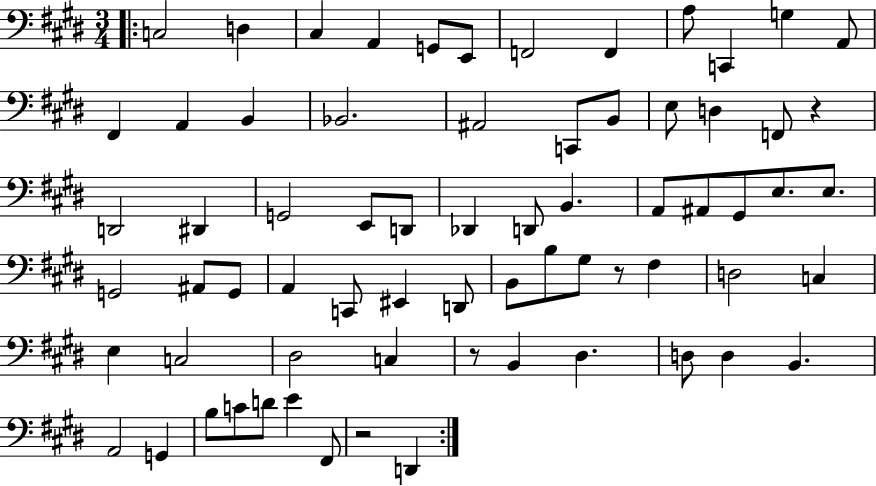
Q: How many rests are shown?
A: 4